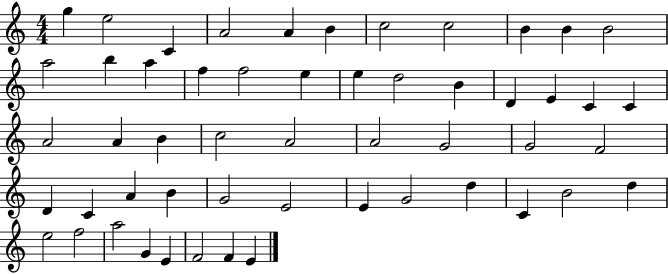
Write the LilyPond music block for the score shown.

{
  \clef treble
  \numericTimeSignature
  \time 4/4
  \key c \major
  g''4 e''2 c'4 | a'2 a'4 b'4 | c''2 c''2 | b'4 b'4 b'2 | \break a''2 b''4 a''4 | f''4 f''2 e''4 | e''4 d''2 b'4 | d'4 e'4 c'4 c'4 | \break a'2 a'4 b'4 | c''2 a'2 | a'2 g'2 | g'2 f'2 | \break d'4 c'4 a'4 b'4 | g'2 e'2 | e'4 g'2 d''4 | c'4 b'2 d''4 | \break e''2 f''2 | a''2 g'4 e'4 | f'2 f'4 e'4 | \bar "|."
}